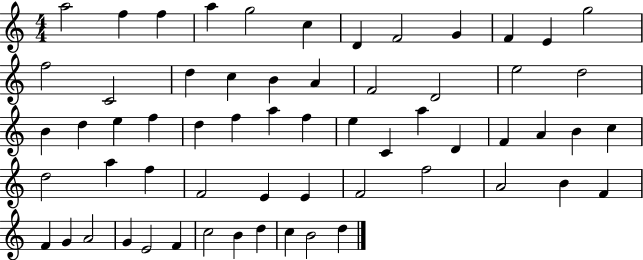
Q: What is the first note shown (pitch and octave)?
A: A5